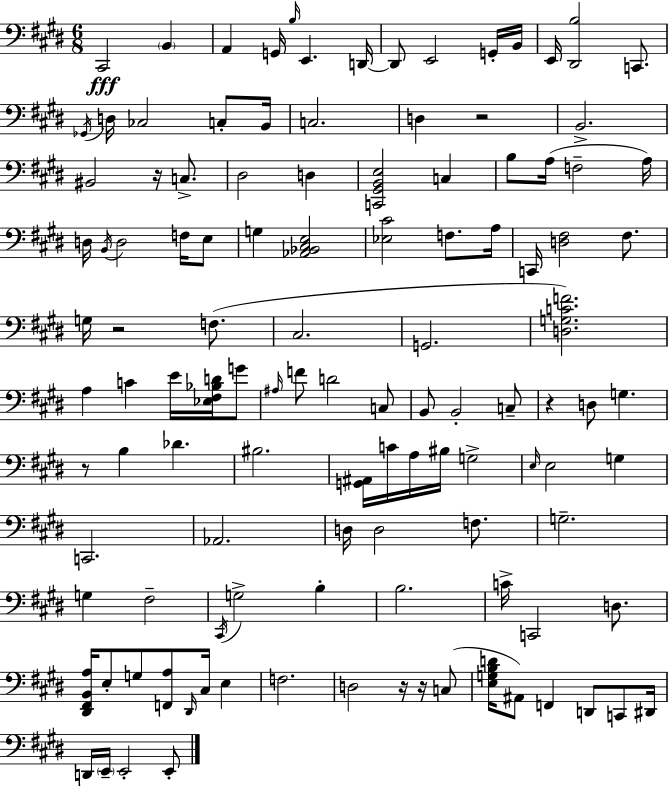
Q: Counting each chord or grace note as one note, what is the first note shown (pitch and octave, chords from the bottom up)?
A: C#2